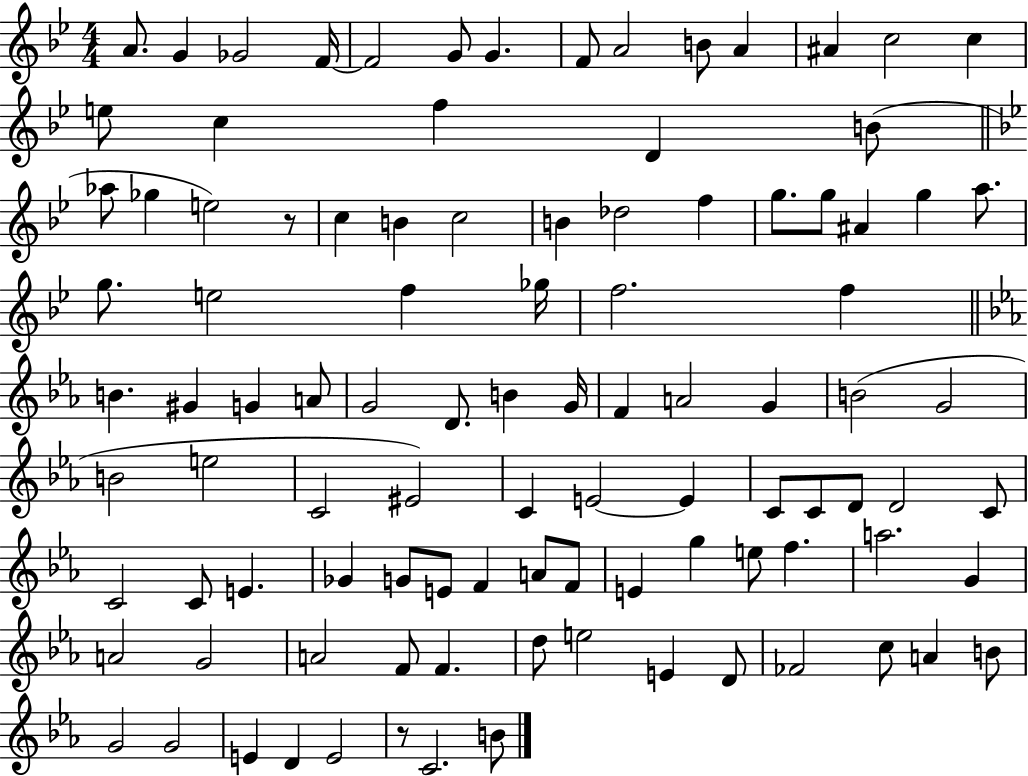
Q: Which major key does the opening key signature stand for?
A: Bb major